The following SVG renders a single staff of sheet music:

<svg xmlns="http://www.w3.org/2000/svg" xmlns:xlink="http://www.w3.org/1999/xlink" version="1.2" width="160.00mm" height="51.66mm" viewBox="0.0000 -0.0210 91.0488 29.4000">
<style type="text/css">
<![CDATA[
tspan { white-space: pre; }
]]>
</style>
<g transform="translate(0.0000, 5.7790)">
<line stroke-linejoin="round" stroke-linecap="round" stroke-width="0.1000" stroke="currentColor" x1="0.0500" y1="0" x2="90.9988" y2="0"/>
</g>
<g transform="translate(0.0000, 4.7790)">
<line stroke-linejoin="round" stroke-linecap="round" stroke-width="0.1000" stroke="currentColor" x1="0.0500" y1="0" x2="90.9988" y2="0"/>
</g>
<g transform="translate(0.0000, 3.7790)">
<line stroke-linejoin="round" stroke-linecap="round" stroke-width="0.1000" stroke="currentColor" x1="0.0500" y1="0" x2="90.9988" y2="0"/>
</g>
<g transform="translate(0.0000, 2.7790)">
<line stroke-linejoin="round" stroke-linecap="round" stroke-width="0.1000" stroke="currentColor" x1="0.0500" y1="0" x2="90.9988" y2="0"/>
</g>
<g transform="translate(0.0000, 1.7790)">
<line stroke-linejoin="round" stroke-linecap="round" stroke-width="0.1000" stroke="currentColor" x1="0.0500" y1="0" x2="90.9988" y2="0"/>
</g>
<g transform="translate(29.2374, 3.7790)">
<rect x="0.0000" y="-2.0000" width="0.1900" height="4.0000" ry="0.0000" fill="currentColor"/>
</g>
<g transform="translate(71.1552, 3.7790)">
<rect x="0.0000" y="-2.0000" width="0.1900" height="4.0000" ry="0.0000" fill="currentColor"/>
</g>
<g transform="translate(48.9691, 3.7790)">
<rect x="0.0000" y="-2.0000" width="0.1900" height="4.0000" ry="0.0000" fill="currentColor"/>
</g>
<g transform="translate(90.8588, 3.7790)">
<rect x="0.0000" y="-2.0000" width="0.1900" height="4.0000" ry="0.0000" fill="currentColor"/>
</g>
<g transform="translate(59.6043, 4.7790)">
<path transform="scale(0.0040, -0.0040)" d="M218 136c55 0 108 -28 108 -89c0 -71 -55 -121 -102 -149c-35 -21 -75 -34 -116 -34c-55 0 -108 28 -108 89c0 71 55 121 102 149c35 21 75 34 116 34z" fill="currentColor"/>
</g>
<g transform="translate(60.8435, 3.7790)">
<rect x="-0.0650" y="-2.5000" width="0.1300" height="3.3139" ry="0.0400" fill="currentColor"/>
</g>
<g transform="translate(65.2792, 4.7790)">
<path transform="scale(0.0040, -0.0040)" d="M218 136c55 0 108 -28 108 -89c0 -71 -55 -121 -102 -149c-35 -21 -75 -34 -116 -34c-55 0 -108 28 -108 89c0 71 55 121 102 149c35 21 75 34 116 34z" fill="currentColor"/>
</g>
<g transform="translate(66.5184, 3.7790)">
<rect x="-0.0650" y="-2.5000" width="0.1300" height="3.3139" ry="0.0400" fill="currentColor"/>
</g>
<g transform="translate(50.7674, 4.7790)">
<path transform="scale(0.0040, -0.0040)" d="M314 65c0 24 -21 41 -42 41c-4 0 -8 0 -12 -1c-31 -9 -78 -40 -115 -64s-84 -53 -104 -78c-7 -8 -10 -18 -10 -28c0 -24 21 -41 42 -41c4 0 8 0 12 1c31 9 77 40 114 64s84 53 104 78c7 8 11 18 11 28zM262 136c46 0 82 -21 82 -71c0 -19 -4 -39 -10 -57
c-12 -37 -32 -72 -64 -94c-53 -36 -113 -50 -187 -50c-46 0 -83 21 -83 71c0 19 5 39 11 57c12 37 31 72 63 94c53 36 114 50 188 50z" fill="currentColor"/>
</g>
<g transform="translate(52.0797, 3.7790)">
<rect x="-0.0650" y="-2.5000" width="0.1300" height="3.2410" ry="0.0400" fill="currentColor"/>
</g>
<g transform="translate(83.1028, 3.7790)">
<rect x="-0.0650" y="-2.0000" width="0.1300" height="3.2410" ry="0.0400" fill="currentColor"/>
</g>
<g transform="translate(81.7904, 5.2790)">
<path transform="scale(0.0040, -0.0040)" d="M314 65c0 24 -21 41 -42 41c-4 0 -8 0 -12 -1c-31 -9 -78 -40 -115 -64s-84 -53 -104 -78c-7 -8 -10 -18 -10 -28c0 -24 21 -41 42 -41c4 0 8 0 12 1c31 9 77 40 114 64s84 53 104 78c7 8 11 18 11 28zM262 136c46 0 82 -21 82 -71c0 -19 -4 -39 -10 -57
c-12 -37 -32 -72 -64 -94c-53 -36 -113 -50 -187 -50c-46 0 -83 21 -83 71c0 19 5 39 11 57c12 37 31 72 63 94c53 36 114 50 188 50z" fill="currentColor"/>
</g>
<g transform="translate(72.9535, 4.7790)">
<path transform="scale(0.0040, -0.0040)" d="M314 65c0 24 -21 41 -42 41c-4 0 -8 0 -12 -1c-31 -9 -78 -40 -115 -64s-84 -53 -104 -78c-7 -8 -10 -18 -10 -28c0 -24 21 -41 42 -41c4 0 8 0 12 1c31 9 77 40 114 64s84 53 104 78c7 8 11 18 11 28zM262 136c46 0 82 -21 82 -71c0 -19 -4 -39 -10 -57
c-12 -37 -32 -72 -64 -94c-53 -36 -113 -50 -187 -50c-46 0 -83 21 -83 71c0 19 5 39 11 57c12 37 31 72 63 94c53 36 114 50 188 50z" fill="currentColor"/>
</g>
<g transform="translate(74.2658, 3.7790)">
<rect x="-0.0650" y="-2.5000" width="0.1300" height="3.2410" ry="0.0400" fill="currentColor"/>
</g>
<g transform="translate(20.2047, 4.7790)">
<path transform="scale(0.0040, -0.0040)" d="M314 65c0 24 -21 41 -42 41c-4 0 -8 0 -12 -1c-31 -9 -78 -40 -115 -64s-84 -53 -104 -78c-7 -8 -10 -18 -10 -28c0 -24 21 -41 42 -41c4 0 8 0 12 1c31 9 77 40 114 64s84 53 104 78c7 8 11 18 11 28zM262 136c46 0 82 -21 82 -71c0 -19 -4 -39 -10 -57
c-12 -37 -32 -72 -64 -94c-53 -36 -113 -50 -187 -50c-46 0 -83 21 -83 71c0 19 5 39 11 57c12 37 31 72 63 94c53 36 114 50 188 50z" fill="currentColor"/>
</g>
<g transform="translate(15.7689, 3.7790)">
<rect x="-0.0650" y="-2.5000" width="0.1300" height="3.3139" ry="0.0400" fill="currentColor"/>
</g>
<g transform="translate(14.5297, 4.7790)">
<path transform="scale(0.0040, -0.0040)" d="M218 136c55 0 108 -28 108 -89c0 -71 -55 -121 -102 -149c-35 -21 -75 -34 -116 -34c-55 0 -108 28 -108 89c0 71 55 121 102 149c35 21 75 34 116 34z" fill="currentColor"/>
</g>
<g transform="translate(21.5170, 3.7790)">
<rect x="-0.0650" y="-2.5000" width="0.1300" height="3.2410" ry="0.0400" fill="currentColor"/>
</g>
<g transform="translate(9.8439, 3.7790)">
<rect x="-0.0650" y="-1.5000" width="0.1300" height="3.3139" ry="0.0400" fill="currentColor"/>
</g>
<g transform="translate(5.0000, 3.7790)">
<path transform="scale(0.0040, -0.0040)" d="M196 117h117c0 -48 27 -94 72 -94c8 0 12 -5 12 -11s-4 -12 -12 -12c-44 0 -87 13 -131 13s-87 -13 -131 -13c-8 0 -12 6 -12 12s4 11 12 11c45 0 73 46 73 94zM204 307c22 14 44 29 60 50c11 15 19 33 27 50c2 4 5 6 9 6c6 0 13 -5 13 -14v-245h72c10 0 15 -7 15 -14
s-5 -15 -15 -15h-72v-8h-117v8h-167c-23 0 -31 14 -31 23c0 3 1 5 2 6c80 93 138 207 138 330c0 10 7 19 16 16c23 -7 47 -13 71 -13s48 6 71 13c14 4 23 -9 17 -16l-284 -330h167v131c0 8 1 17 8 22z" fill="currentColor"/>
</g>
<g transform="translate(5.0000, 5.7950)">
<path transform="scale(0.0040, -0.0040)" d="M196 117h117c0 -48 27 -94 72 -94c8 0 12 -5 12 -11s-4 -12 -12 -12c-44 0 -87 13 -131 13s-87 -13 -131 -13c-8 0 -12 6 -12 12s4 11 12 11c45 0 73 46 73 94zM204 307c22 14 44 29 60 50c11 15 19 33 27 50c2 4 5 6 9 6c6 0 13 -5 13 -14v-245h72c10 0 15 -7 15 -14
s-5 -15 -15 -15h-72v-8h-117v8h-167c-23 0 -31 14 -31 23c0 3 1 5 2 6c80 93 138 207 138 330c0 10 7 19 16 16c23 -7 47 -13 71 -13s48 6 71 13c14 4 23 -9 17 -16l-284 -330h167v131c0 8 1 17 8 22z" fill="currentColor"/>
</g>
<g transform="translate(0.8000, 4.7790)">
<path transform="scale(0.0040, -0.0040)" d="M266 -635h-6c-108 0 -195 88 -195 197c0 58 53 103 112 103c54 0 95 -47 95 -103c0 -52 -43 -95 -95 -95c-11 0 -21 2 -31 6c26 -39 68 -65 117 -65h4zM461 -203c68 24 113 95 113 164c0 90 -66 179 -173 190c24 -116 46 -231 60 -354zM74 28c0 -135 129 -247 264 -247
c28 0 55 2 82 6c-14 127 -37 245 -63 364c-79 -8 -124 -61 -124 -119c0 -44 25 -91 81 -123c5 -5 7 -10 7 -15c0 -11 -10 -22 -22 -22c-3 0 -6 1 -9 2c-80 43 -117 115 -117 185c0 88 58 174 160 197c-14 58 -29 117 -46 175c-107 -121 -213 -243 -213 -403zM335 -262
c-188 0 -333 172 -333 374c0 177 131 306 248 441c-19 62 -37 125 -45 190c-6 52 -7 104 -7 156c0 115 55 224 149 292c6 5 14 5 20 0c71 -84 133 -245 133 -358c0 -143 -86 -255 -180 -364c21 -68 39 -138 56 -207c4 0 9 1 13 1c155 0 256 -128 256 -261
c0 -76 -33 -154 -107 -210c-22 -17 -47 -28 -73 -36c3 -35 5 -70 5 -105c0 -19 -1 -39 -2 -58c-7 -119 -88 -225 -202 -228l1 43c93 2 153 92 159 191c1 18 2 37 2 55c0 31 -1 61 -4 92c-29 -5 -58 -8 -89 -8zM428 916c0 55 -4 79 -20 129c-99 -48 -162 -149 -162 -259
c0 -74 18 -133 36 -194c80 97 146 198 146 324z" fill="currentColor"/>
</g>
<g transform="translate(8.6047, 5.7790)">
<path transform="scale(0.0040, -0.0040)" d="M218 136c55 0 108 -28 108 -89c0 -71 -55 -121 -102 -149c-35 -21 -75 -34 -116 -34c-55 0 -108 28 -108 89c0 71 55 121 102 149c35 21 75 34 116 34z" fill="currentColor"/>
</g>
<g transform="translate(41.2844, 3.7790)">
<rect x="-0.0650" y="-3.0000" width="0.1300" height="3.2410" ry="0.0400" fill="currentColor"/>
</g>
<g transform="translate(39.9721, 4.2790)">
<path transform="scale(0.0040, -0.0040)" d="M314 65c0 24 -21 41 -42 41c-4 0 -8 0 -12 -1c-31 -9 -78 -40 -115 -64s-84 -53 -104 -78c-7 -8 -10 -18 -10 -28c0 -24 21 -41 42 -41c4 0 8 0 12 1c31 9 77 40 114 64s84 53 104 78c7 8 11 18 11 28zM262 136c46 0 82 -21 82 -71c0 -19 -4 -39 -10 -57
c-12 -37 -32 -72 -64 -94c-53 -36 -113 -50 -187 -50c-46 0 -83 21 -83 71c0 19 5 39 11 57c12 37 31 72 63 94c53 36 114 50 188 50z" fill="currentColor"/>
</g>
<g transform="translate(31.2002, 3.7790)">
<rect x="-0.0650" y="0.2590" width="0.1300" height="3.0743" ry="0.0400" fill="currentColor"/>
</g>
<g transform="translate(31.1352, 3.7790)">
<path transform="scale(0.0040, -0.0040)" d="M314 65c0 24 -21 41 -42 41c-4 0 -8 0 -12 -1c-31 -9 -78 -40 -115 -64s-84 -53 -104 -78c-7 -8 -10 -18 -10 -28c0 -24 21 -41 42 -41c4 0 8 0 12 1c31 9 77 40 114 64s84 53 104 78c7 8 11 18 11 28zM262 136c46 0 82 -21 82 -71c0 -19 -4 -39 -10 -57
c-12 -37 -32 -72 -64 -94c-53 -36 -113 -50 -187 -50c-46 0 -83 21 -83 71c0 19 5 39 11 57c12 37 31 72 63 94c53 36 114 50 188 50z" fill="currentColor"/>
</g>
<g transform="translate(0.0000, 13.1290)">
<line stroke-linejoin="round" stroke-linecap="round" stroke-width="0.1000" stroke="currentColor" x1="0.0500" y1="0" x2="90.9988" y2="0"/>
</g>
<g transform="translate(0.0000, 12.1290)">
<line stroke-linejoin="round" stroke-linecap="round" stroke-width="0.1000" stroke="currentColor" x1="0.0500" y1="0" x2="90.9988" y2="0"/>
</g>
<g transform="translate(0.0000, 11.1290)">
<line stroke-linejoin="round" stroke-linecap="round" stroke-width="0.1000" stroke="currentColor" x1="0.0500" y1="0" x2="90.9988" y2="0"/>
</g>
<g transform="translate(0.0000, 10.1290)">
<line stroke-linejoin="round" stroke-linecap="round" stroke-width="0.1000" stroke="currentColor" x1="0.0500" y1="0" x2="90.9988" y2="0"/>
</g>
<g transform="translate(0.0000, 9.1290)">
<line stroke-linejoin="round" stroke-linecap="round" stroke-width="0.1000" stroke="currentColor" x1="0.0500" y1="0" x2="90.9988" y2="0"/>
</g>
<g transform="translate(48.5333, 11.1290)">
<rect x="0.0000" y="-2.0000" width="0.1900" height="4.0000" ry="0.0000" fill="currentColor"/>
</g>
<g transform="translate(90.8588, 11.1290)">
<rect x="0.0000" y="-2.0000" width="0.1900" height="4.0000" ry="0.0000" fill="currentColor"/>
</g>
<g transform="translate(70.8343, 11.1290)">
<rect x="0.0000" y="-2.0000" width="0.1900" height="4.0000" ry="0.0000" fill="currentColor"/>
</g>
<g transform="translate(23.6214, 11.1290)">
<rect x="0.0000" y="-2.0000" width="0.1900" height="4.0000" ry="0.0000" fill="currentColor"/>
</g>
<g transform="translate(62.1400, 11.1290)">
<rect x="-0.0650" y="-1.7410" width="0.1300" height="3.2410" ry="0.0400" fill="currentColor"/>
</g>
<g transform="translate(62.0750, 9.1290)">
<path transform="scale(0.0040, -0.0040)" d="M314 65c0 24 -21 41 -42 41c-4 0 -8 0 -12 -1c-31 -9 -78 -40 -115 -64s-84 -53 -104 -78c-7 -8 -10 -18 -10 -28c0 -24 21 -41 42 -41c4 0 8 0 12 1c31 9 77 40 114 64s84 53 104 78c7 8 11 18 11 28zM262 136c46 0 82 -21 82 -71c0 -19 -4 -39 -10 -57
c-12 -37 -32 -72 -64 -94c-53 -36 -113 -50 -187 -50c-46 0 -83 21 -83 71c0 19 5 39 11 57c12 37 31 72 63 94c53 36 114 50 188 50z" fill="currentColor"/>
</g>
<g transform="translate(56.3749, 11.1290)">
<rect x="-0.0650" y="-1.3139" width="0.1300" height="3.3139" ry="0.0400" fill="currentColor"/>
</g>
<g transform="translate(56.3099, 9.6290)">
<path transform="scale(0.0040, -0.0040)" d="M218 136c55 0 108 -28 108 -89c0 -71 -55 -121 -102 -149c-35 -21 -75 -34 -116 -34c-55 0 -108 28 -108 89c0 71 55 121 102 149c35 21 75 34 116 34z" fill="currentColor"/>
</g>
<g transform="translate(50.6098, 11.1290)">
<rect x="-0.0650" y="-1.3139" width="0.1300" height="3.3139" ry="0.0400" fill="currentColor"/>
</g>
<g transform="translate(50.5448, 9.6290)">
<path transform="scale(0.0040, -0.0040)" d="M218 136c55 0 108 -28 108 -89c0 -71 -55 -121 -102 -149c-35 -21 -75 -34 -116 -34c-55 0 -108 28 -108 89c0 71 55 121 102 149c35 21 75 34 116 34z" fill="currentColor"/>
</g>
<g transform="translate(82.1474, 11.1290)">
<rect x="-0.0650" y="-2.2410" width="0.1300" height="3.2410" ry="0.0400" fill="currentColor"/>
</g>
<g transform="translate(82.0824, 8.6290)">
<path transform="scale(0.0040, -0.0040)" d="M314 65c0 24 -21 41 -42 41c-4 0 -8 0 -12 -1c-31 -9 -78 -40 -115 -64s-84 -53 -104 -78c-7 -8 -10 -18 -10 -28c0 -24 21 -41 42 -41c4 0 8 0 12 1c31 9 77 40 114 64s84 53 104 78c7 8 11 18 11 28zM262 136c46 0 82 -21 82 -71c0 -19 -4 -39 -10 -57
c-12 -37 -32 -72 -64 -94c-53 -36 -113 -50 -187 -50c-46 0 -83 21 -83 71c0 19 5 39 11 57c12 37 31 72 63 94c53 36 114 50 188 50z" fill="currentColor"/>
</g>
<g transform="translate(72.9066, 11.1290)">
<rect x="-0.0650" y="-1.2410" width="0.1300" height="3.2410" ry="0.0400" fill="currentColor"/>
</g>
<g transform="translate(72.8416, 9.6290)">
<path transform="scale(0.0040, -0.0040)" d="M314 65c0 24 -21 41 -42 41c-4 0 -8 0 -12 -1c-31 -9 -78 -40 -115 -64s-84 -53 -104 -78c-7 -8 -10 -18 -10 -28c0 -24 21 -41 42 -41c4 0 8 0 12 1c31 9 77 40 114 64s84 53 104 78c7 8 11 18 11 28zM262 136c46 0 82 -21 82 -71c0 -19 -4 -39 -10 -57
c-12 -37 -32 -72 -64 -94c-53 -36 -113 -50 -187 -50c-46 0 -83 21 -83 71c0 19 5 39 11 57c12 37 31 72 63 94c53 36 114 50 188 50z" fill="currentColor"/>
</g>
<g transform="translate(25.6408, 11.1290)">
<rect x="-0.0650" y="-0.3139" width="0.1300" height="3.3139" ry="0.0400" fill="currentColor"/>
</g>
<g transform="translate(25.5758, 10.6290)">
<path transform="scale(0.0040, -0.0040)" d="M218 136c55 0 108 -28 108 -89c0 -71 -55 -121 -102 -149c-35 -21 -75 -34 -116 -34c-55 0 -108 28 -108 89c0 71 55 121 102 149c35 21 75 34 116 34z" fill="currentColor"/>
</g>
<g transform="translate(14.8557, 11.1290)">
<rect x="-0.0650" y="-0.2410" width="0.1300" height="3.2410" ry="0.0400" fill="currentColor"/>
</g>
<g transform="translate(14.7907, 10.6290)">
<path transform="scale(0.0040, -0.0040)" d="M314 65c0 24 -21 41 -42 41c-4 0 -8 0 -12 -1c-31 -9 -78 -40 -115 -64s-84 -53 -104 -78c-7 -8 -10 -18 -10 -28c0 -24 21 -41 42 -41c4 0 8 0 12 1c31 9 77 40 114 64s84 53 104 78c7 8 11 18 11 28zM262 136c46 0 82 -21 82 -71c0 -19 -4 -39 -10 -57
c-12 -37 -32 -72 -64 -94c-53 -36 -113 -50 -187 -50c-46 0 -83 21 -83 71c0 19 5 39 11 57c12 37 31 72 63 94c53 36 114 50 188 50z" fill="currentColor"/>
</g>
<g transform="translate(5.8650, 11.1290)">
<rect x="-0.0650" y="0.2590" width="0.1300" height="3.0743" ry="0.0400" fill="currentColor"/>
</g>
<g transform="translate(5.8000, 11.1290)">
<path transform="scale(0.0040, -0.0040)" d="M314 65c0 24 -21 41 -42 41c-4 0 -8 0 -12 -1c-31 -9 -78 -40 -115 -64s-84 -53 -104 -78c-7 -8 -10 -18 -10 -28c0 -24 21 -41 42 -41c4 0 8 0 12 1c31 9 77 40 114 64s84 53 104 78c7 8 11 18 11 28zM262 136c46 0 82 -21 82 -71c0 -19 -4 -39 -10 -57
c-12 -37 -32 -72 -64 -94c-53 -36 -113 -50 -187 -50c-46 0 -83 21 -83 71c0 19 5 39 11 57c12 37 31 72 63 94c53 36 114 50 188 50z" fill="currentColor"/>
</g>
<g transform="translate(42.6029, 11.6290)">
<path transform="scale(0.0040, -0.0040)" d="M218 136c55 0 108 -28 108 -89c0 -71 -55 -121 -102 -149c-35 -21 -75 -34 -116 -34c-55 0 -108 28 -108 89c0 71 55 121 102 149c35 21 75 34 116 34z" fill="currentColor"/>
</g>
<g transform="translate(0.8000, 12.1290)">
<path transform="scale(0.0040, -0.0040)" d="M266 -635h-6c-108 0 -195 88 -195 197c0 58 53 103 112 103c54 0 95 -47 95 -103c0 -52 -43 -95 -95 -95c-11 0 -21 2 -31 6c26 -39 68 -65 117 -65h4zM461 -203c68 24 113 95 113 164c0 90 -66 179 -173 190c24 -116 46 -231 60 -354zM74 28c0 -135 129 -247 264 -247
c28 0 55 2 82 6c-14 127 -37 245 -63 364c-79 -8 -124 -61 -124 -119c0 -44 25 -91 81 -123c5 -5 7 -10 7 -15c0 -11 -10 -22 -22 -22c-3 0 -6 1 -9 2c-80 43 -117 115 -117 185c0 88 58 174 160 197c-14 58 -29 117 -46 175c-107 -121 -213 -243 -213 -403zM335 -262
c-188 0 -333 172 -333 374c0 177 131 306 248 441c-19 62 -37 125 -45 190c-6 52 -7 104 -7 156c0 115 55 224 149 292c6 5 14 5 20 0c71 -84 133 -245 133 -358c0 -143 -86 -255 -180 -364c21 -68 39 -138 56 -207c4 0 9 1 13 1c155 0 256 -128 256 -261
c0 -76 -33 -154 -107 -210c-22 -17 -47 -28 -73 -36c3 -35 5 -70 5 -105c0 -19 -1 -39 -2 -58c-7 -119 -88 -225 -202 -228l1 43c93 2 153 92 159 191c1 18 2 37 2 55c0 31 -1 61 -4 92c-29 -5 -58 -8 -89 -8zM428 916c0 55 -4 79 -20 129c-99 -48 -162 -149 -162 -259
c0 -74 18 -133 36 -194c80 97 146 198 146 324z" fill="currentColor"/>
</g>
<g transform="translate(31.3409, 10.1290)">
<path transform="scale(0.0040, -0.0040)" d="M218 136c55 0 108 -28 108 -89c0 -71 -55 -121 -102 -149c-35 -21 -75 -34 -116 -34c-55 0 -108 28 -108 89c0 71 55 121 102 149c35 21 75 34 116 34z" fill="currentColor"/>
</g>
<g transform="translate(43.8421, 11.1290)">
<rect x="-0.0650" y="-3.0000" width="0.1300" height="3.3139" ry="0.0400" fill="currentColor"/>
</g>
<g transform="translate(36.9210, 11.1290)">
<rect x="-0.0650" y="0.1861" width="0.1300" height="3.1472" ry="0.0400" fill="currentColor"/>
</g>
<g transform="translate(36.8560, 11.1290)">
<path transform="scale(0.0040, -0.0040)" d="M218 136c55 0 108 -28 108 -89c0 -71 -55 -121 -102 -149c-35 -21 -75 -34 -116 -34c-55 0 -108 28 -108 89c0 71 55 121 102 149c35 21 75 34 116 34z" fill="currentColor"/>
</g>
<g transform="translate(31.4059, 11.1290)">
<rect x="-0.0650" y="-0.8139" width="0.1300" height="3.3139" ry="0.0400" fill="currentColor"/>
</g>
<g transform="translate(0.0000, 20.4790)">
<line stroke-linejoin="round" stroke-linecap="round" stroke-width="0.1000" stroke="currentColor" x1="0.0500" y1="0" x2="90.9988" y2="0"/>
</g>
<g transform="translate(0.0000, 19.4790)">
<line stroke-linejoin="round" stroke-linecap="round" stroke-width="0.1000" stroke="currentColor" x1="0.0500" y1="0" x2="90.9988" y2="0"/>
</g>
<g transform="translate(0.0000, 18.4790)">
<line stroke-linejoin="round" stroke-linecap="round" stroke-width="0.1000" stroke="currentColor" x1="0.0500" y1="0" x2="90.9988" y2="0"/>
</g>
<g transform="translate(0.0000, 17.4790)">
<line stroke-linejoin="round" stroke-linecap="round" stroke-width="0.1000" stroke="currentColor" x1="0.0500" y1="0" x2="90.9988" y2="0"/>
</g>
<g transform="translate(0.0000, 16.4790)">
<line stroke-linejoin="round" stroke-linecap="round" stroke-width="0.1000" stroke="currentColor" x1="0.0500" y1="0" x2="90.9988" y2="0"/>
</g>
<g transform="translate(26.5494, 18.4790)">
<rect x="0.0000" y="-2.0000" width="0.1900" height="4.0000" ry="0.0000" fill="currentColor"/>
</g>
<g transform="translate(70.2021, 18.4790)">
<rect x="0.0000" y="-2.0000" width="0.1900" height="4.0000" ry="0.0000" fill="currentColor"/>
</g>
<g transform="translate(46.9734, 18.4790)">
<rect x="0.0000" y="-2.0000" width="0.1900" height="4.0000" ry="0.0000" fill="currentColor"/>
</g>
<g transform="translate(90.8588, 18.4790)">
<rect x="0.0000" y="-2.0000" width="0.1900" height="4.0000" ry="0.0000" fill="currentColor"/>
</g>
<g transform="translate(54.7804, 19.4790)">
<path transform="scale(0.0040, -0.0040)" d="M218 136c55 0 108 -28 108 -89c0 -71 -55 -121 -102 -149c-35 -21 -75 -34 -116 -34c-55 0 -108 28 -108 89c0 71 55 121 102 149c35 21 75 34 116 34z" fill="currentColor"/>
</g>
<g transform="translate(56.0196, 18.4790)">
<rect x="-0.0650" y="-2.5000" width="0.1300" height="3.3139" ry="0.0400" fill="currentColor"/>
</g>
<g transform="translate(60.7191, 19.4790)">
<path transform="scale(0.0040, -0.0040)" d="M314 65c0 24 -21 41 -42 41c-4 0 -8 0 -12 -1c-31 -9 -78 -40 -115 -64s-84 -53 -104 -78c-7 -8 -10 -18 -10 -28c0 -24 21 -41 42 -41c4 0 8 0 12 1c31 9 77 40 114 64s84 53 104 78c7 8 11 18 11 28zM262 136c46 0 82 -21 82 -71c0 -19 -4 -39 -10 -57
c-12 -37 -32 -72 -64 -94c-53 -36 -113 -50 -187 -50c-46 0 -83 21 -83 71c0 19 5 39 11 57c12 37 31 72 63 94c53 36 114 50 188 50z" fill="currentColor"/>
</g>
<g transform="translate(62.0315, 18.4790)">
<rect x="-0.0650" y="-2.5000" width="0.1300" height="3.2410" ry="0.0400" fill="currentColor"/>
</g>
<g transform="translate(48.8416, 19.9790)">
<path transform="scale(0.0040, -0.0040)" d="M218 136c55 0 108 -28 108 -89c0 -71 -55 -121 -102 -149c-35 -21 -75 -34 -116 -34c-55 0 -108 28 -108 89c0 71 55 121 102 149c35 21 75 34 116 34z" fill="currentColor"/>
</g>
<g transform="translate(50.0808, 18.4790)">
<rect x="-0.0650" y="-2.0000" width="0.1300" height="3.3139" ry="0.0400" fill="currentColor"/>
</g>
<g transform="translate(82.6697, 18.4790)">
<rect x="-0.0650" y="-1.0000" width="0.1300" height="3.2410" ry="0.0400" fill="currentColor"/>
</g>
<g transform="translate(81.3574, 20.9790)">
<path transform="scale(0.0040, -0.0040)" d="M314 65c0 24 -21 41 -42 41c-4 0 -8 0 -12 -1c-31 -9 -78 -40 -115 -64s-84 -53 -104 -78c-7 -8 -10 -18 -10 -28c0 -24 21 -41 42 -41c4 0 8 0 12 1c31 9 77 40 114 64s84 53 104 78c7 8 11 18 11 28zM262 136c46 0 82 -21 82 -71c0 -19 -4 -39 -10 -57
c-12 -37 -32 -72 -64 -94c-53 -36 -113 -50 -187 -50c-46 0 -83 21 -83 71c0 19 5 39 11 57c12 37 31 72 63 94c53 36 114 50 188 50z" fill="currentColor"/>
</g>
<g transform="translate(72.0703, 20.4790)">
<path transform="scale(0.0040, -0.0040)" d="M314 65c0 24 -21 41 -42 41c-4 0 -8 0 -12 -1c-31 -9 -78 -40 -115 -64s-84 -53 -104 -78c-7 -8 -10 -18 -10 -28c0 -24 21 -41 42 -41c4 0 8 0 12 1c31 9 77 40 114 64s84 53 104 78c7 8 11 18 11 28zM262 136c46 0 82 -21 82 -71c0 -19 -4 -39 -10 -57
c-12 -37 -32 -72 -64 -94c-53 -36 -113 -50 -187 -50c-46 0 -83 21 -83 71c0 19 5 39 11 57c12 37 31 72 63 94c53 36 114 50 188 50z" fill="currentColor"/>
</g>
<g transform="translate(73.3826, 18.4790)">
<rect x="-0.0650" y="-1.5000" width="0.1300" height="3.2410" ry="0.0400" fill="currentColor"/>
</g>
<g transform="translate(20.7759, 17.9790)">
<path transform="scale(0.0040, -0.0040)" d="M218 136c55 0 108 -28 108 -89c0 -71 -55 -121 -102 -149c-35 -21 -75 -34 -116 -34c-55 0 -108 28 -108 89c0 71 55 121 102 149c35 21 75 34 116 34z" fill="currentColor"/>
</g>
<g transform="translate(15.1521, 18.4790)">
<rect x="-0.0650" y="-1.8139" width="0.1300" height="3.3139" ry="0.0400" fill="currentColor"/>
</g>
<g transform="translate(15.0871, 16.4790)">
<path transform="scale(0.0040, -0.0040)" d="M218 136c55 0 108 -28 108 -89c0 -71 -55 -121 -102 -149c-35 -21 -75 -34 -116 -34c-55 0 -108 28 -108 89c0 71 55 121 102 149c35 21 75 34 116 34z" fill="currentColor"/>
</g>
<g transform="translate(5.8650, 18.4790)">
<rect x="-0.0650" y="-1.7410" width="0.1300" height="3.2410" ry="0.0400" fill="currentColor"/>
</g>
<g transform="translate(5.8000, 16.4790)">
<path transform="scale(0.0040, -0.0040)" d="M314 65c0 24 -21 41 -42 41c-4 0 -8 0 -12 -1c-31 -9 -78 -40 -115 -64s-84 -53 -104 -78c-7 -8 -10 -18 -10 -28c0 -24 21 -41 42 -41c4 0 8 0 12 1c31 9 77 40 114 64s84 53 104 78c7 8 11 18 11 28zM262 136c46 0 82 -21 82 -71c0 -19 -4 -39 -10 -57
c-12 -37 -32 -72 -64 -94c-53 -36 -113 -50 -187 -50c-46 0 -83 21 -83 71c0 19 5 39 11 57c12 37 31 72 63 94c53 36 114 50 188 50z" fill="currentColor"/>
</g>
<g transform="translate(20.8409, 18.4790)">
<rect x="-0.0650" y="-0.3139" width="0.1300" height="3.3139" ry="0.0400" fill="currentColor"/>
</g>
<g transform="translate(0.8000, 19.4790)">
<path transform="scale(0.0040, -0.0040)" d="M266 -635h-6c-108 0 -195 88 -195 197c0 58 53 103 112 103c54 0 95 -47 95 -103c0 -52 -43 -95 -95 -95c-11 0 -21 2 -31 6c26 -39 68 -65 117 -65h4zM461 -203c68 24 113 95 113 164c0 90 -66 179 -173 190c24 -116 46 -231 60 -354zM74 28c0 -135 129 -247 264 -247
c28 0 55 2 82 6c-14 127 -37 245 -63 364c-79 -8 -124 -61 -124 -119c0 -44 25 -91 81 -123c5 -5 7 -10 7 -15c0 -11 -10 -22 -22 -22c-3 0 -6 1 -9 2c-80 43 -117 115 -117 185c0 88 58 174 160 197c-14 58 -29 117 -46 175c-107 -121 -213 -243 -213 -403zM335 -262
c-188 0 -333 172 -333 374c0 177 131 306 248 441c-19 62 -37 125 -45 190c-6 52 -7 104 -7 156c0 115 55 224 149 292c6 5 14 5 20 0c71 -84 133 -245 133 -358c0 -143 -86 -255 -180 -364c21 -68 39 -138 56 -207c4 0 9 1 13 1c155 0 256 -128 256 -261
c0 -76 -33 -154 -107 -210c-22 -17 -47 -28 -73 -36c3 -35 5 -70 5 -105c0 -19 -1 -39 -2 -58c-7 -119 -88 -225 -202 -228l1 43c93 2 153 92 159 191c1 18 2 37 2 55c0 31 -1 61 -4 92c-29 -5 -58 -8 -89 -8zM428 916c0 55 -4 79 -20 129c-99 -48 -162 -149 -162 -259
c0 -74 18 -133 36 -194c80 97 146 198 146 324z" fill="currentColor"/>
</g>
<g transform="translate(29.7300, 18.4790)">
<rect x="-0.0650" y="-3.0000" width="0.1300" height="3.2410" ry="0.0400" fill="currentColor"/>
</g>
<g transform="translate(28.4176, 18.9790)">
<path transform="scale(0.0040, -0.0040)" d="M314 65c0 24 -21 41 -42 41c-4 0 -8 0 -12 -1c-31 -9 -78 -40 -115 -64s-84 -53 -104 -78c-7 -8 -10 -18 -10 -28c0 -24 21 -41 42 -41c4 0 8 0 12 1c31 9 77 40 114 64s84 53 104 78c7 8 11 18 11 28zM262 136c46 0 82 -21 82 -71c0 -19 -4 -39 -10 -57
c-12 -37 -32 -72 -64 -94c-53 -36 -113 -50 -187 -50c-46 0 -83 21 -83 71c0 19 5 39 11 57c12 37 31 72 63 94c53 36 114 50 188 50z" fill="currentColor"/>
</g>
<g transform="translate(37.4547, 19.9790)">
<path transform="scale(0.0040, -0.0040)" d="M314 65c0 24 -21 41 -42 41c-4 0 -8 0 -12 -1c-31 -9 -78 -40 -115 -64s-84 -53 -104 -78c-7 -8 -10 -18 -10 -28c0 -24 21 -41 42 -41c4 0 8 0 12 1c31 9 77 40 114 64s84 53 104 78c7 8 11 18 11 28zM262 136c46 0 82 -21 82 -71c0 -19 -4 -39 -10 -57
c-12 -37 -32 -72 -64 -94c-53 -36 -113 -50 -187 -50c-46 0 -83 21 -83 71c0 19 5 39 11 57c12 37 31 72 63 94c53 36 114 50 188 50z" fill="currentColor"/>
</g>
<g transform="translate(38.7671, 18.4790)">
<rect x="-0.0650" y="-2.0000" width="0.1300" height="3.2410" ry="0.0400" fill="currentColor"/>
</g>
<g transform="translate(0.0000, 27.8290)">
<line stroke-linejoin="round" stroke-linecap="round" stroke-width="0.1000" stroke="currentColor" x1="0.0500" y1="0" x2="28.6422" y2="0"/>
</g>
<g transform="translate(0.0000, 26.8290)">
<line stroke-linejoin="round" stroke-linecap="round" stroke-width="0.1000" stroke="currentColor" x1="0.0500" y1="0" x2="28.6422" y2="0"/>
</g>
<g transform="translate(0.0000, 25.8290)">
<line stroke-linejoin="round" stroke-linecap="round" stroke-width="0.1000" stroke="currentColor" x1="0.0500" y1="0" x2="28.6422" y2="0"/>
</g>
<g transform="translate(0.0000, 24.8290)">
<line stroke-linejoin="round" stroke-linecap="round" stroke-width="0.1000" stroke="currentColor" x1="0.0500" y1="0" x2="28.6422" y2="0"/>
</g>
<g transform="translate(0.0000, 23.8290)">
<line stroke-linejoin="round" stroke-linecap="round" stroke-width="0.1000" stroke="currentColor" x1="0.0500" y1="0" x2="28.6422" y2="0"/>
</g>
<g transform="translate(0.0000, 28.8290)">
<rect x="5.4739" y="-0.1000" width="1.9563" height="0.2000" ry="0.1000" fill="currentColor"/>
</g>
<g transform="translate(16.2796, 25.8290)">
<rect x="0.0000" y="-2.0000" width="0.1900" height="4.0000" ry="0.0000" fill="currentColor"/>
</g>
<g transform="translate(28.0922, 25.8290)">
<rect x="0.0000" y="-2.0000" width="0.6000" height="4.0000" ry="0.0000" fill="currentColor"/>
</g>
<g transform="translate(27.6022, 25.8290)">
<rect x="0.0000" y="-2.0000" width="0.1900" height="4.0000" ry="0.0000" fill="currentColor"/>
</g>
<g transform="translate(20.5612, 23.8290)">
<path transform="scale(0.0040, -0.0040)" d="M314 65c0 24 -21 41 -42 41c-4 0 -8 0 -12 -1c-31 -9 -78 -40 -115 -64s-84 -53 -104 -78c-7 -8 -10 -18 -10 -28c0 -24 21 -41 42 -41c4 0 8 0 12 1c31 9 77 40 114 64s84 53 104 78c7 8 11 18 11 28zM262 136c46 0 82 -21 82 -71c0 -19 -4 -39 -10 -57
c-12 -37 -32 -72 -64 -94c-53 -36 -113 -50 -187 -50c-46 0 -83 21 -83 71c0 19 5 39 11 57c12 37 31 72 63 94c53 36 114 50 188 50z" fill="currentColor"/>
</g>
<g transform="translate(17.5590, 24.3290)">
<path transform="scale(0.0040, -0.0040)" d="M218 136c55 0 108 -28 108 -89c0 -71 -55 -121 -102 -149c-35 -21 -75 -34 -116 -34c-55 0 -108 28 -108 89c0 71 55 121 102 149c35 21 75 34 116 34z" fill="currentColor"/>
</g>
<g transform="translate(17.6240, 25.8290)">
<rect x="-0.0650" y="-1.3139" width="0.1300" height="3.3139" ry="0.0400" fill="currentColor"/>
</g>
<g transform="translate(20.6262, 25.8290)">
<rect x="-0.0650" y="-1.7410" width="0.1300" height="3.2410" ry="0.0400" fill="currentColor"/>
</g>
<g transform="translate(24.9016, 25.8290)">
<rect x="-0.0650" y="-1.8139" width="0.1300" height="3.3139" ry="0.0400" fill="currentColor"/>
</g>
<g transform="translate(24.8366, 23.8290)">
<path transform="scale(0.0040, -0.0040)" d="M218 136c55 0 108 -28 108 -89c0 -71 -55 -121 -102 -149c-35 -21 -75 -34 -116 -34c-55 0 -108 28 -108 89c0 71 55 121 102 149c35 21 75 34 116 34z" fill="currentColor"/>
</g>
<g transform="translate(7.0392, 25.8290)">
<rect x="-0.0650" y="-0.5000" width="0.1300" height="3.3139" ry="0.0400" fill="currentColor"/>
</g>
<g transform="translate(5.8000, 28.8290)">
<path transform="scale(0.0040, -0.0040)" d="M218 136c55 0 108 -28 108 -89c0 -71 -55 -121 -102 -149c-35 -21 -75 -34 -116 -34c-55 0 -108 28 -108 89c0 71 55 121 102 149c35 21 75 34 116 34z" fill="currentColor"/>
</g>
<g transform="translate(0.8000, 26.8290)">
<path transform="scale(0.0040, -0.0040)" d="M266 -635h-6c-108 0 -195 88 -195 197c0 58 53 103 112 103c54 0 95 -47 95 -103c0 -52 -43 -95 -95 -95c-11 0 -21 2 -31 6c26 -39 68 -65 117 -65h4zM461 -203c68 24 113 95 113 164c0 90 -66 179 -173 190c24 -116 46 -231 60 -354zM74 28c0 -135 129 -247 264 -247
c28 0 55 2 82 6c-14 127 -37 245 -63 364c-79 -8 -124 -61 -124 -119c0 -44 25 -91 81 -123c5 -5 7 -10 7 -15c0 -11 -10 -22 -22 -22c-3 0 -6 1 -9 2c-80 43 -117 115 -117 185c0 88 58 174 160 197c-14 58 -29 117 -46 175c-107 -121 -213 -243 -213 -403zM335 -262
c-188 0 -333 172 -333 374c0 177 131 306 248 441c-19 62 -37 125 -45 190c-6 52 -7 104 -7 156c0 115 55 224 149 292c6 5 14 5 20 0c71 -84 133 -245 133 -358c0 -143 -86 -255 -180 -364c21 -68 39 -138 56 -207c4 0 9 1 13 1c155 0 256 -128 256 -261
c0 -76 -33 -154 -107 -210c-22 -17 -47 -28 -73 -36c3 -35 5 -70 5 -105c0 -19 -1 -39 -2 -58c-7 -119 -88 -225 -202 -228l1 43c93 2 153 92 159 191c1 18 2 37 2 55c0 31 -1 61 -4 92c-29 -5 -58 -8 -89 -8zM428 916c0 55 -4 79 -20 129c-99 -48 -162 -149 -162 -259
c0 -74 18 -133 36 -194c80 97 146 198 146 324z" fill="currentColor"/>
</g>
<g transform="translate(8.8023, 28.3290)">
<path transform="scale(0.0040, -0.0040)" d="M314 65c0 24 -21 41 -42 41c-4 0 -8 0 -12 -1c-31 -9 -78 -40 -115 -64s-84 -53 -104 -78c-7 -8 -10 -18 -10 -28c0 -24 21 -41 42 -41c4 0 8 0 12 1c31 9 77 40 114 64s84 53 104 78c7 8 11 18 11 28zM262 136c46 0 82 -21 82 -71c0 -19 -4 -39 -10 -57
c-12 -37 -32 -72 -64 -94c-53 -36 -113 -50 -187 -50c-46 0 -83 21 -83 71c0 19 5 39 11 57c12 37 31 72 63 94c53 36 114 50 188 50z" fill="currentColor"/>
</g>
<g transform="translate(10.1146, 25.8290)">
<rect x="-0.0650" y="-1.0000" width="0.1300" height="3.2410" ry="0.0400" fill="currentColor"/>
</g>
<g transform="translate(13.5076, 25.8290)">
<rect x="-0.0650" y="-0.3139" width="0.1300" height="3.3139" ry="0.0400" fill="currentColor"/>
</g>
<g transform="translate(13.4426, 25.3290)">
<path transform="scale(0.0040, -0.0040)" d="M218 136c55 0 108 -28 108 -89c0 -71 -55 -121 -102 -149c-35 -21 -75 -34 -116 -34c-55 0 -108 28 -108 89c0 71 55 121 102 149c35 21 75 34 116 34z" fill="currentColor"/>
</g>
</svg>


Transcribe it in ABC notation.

X:1
T:
M:4/4
L:1/8
K:C
E2 G2 G4 | B4 A4 | G4 G2 G2 | G4 F4 |
B4 c4 | c2 d2 B2 A2 | e2 e2 f4 | e4 g4 |
f4 f2 c2 | A4 F4 | F2 G2 G4 | E4 D4 |
C2 D4 c2 | e2 f4 f2 |]